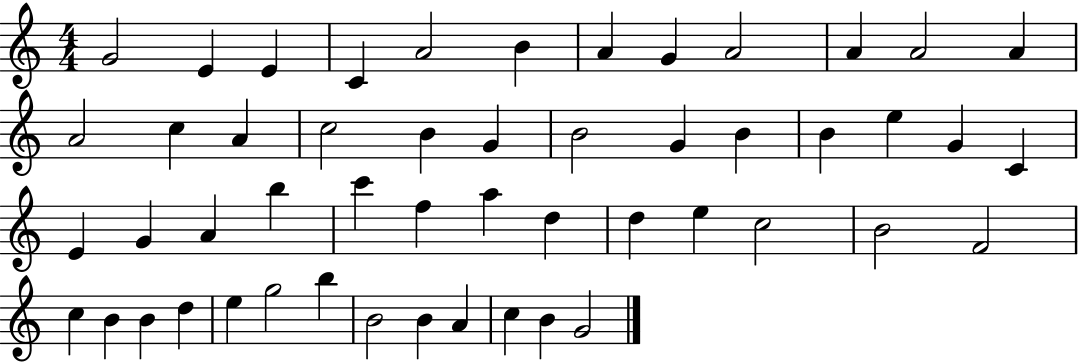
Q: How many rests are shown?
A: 0